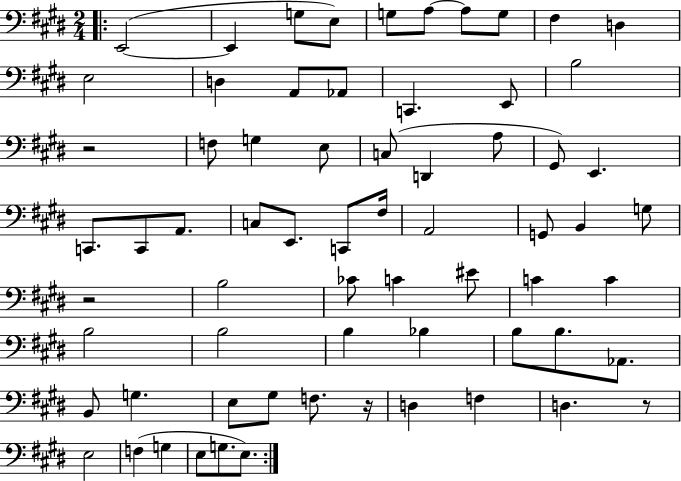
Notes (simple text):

E2/h E2/q G3/e E3/e G3/e A3/e A3/e G3/e F#3/q D3/q E3/h D3/q A2/e Ab2/e C2/q. E2/e B3/h R/h F3/e G3/q E3/e C3/e D2/q A3/e G#2/e E2/q. C2/e. C2/e A2/e. C3/e E2/e. C2/e F#3/s A2/h G2/e B2/q G3/e R/h B3/h Cb4/e C4/q E#4/e C4/q C4/q B3/h B3/h B3/q Bb3/q B3/e B3/e. Ab2/e. B2/e G3/q. E3/e G#3/e F3/e. R/s D3/q F3/q D3/q. R/e E3/h F3/q G3/q E3/e G3/e. E3/e.